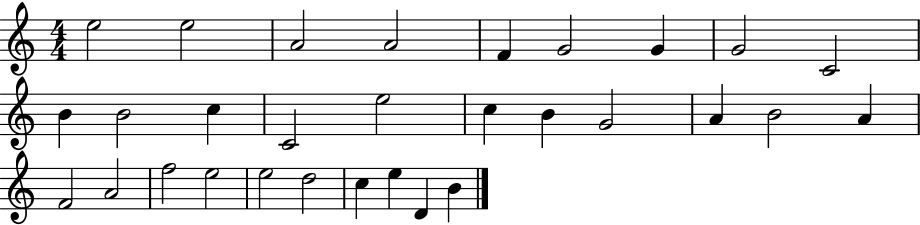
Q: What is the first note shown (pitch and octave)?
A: E5